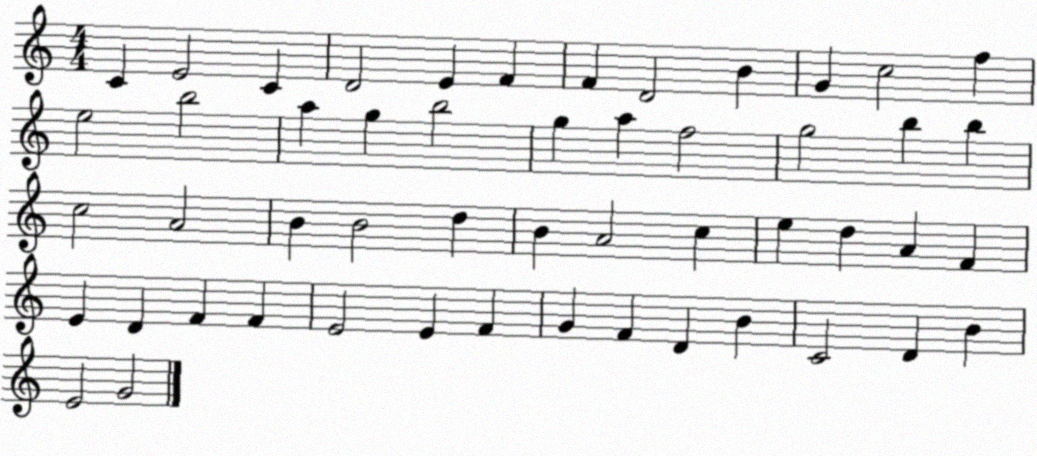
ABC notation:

X:1
T:
M:4/4
L:1/8
K:C
C2 E4 C2 | D4 E2 F2 | F2 D4 B2 | G2 c4 f2 |
e4 b4 | a2 g2 b4 | g2 a2 f4 | g4 b2 b2 |
c4 A4 | B2 B4 d2 | B2 A4 c2 | e2 d2 A2 F2 |
E2 D2 F2 F2 | E4 E2 F2 | G2 F2 D2 B2 | C4 D2 B2 |
E4 G4 |]